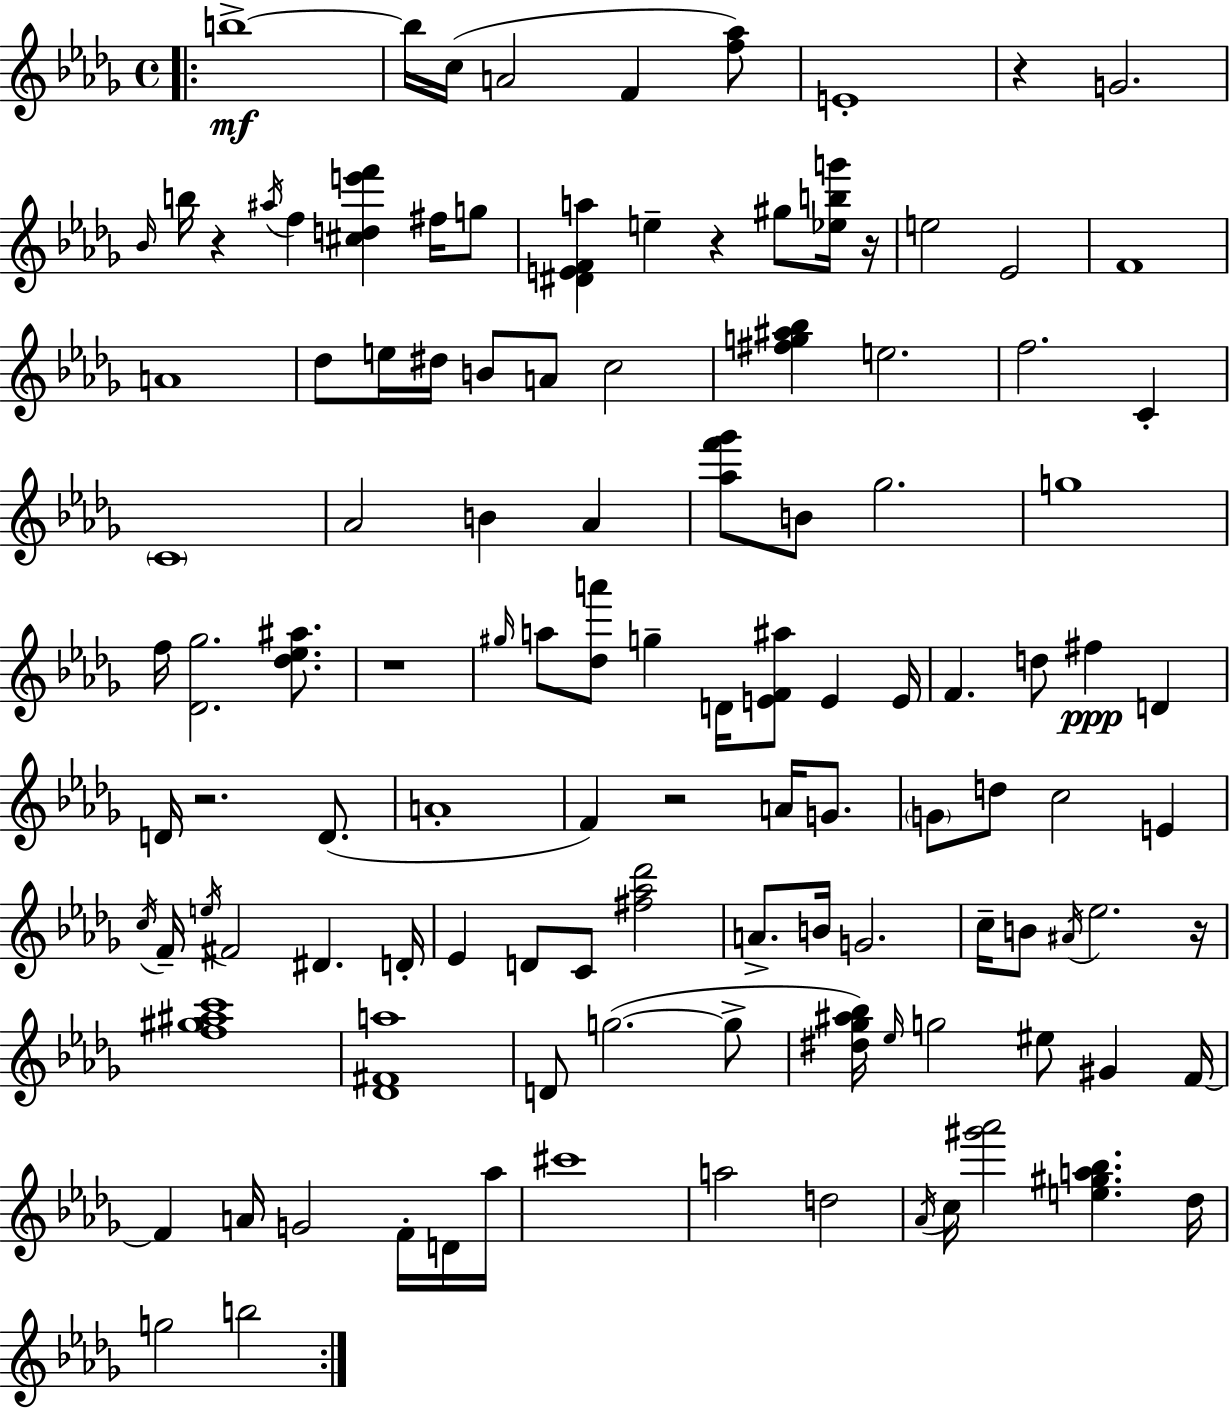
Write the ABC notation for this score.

X:1
T:
M:C
L:1/8
K:Bbm
|: !mf!!accent!=b8- | =b/2 (c/2 =A4 F2 [f_a]) | .=E8 | z2 =G6 |
{B/2} =b/2 z2 {/^a/2} f2 [^c=d=e'f']2 ^f/2 =g | [^D=EF=a]2 !tenuto!=e2 z2 ^g [_e=b=g']/2 z/2 | =e4 _E4 | F8 |
=A8 | d =e/2 ^d/2 =B =A c4 | [^f=g^ab]2 =e6 | f6 .C2 |
C8 | A4 =B2 A2 | [af'g'] =B g6 | =g8 |
f/2 [Dg]6 [de^a]3/2 | z8 | {^g/2} =a [d=a'] !tenuto!=g2 =D/2 [=EF^a] =E2 =E/2 | F3 =d !ppp!^f2 =D2 |
=D/2 z6 (=D3/2 | .=A8 | F2) z4 =A/2 =G3/2 | =G =d c4 =E2 |
{/c/2} !tenuto!F/2 {/=e/2} ^F4 ^D3 .=D/2 | E2 =D C [^fa_d']4 | !accent!=A3/2 =B/2 =G6 | !tenuto!c/2 =B {/^A/2} e6 z/2 |
[f^g^ac']8 | [D^F=a]8 | =D (=g6- !accent!=g | [^dg^ab]/2) {e/2} =g4 ^e ^G2 F/2- |
F2 =A/2 =G4 .F/2 =D/2 _a/2 | ^c'8 | =a4 =d4 | {/A/2} c/2 [^g'a']4 [=e^g=ab]3 d/2 |
=g4 =b4 :|